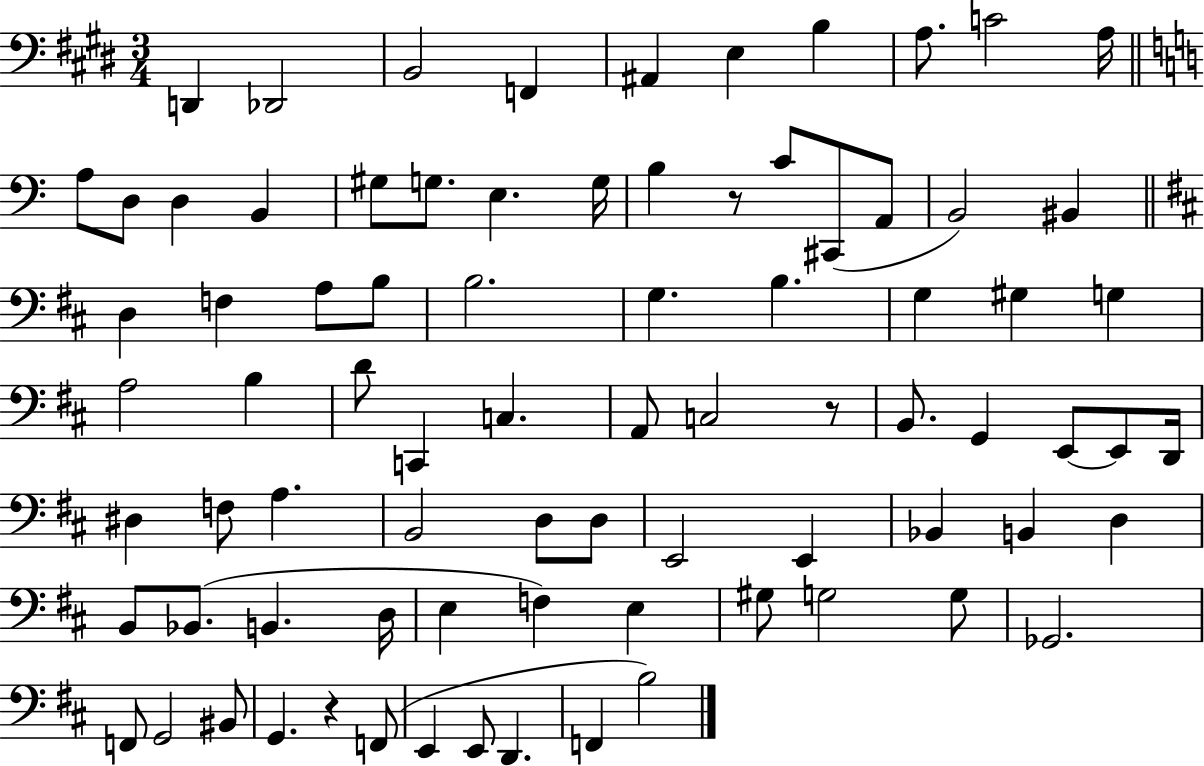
D2/q Db2/h B2/h F2/q A#2/q E3/q B3/q A3/e. C4/h A3/s A3/e D3/e D3/q B2/q G#3/e G3/e. E3/q. G3/s B3/q R/e C4/e C#2/e A2/e B2/h B#2/q D3/q F3/q A3/e B3/e B3/h. G3/q. B3/q. G3/q G#3/q G3/q A3/h B3/q D4/e C2/q C3/q. A2/e C3/h R/e B2/e. G2/q E2/e E2/e D2/s D#3/q F3/e A3/q. B2/h D3/e D3/e E2/h E2/q Bb2/q B2/q D3/q B2/e Bb2/e. B2/q. D3/s E3/q F3/q E3/q G#3/e G3/h G3/e Gb2/h. F2/e G2/h B#2/e G2/q. R/q F2/e E2/q E2/e D2/q. F2/q B3/h